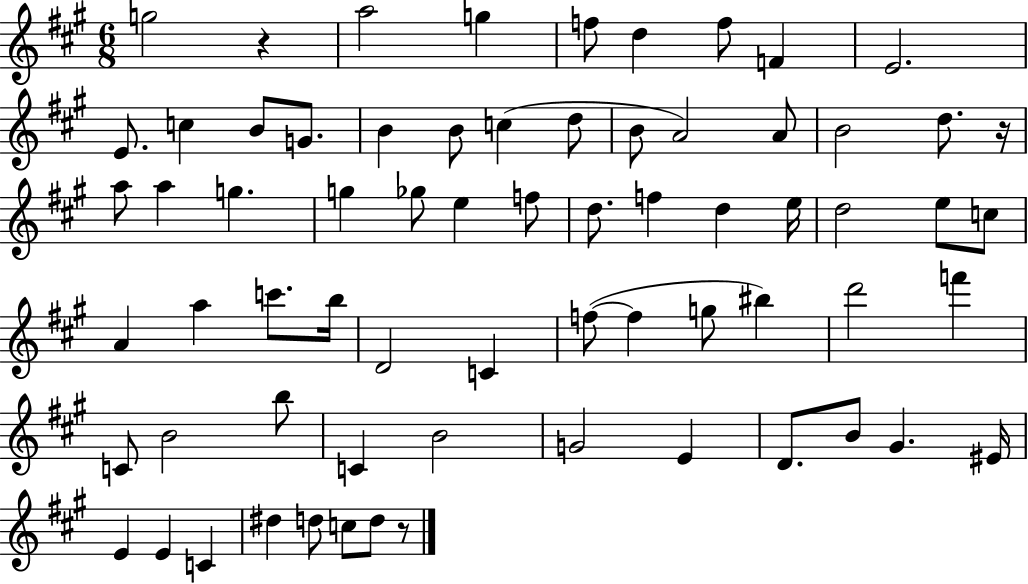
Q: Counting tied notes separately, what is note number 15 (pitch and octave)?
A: C5